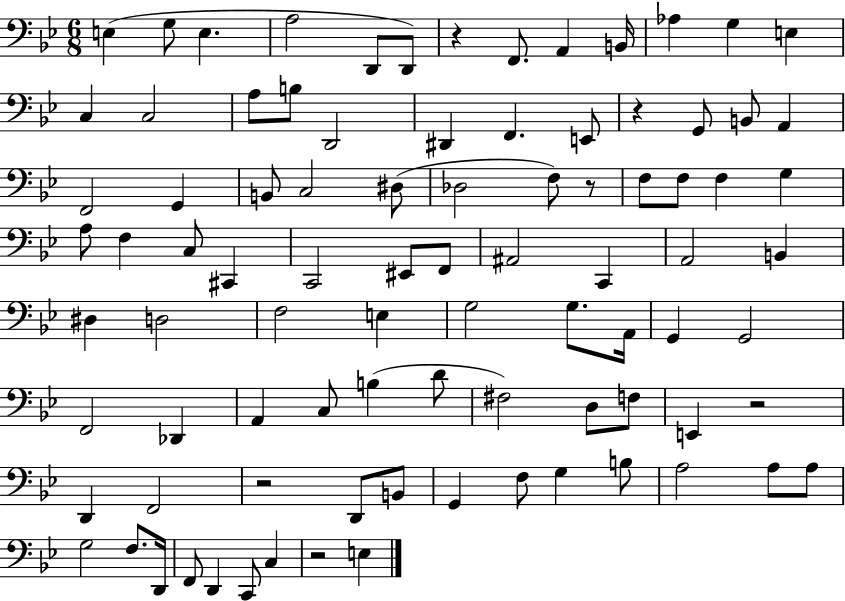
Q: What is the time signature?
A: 6/8